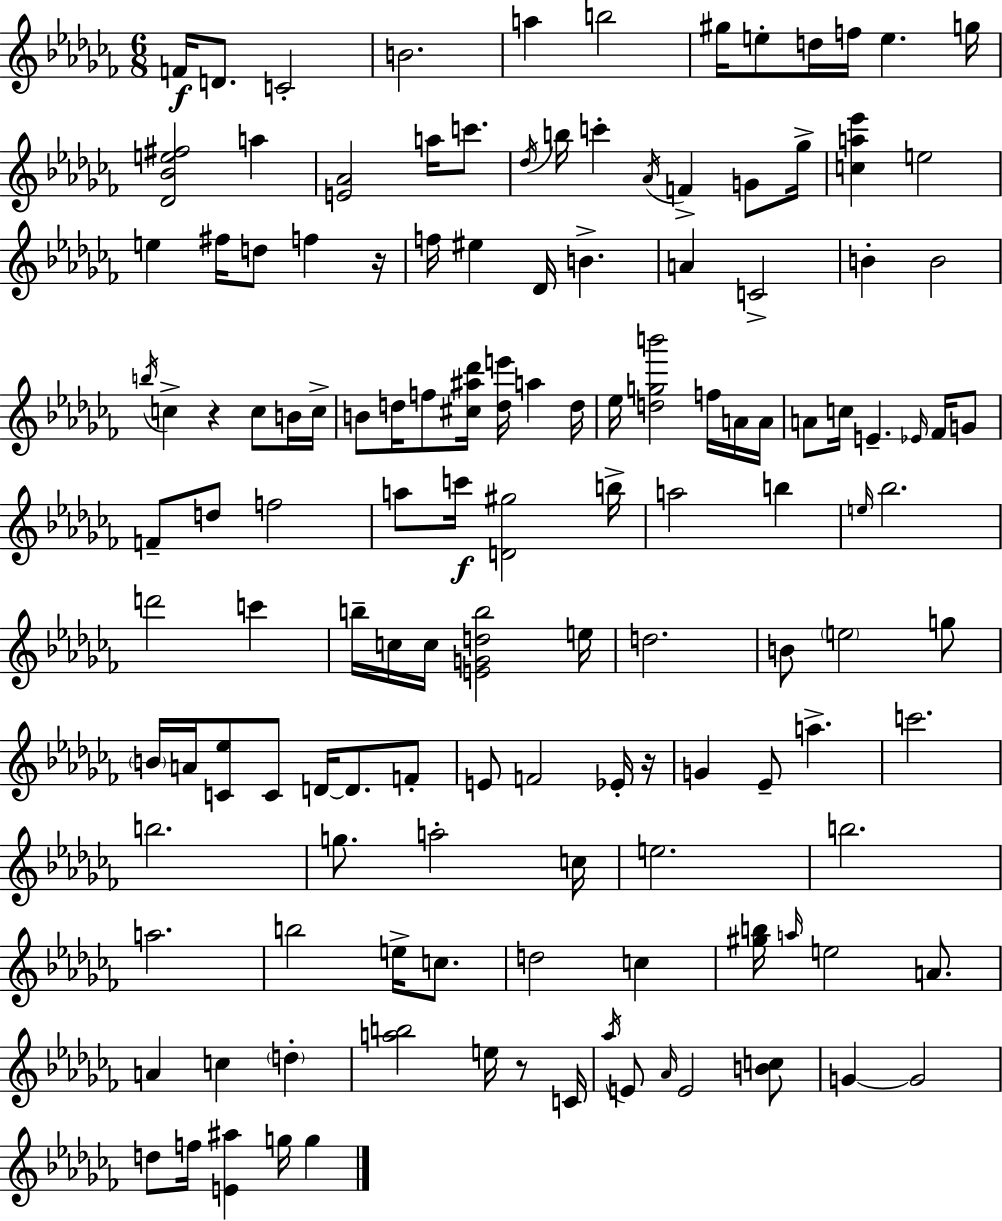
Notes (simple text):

F4/s D4/e. C4/h B4/h. A5/q B5/h G#5/s E5/e D5/s F5/s E5/q. G5/s [Db4,Bb4,E5,F#5]/h A5/q [E4,Ab4]/h A5/s C6/e. {Db5/s} B5/s C6/q {Ab4/s} F4/q G4/e Gb5/s [C5,A5,Eb6]/q E5/h E5/q F#5/s D5/e F5/q R/s F5/s E#5/q Db4/s B4/q. A4/q C4/h B4/q B4/h {B5/s} C5/q R/q C5/e B4/s C5/s B4/e D5/s F5/e [C#5,A#5,Db6]/s [D5,E6]/s A5/q D5/s Eb5/s [D5,G5,B6]/h F5/s A4/s A4/s A4/e C5/s E4/q. {Eb4/s} Fb4/s G4/e F4/e D5/e F5/h A5/e C6/s [D4,G#5]/h B5/s A5/h B5/q {E5/s} Bb5/h. D6/h C6/q B5/s C5/s C5/s [E4,G4,D5,B5]/h E5/s D5/h. B4/e E5/h G5/e B4/s A4/s [C4,Eb5]/e C4/e D4/s D4/e. F4/e E4/e F4/h Eb4/s R/s G4/q Eb4/e A5/q. C6/h. B5/h. G5/e. A5/h C5/s E5/h. B5/h. A5/h. B5/h E5/s C5/e. D5/h C5/q [G#5,B5]/s {A5/s} E5/h A4/e. A4/q C5/q D5/q [A5,B5]/h E5/s R/e C4/s {Ab5/s} E4/e {Ab4/s} E4/h [B4,C5]/e G4/q G4/h D5/e F5/s [E4,A#5]/q G5/s G5/q